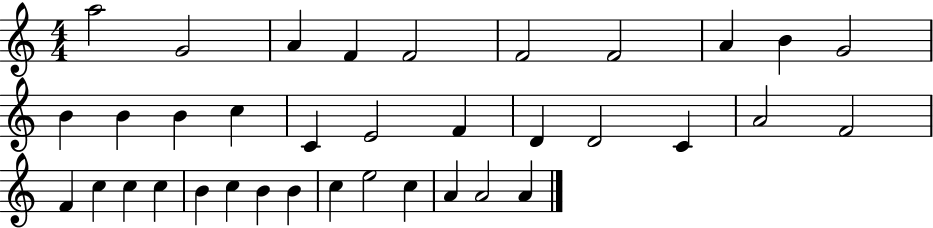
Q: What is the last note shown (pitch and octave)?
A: A4